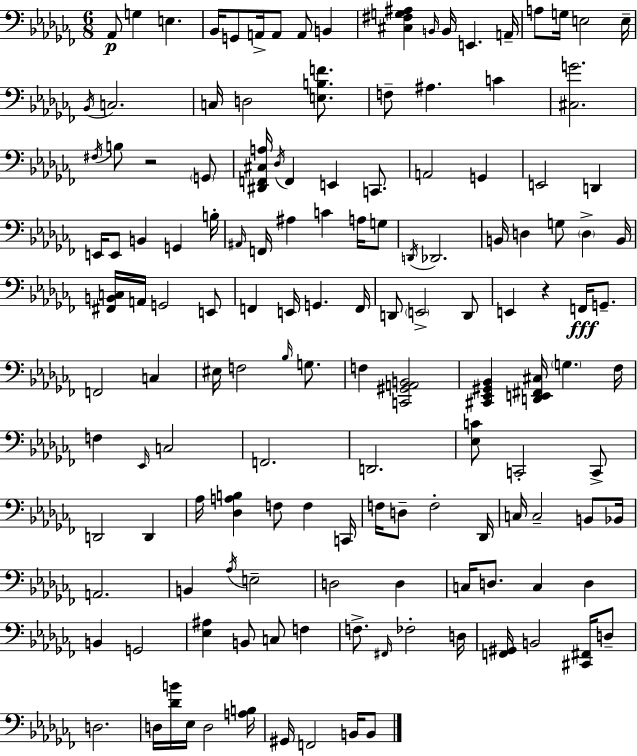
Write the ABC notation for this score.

X:1
T:
M:6/8
L:1/8
K:Abm clef=bass
!p!A,, =G,2 =E,3 | B,,/2 =G,, !accent!=A,,/2 =A,, =A,, =B,,2 | [^C,^F,=G,^A,]2 {=B,,/2} =B,,/2 =E,,3 !tenuto!=A,,/2 | =A, =G,/2 =E,4 !tenuto!=E,/2 |
{/B,,/2} =C,6 | =C,/2 =D,4 [=E,=B,=F]3/2 | !tenuto!=F, ^A,3 =C2 | [^C,=G]6 |
{/^F,/2} =B, z4 =G,, | [^D,,=F,,^C,=A,]/2 {/_D,/2} =F,,2 =E,,2 =C,,3/2 | =A,,4 =G,,2 | =E,,4 =D,,2 |
=E,,/2 =E,, =B,,2 =G,,2 .=B,/2 | {^A,,/2} =F,,/2 ^A,2 =C2 =A,/2 =G, | {/=D,,/2} _D,,6 | =B,,/2 =D,2 =G, !accent!=D,2 =B,,/2 |
[^F,,=B,,=C,]/2 =A,,/2 =G,,4 =E,, | =F,,2 =E,,/2 =G,,3 =F,,/2 | =D,, !accent!=E,,4 =D,, | =E,,2 z2 !fff!=F,,/2 !tenuto!=G,,3/2 |
=F,,4 =C,2 | ^E,/2 =F,4 {B,/2} =G,3/2 | =F,2 [=C,,^G,,=A,,=B,,]4 | [^C,,E,,^G,,B,,]2 [=D,,=E,,^F,,^C,]/2 =G,3 _F,/2 |
=F,2 {E,,/2} =C,4 | =F,,6 | =D,,6 | [E,=C] .=C,,4 !accent!=C,, |
=D,,4 =D,,2 | A,/2 [D,=A,=B,]2 =F, =F,2 =C,,/2 | =F,/2 !tenuto!=D, .=F,4 _D,,/2 | =C,/2 !tenuto!=C,4 =B,, _B,,/2 |
=A,,6 | =B,,2 {/A,/2} !tenuto!=E,4 | =D,4 =D,2 | =C,/2 =D,3/2 =C,2 =D,2 |
=B,,2 =G,,4 | [E,^A,]2 =B,, =C, =F,2 | !accent!=F,3/2 {^F,,/2} ._F,4 =D,/2 | [=F,,^G,,]/2 =B,,4 [^C,,^F,,]/2 !tenuto!=D, |
=D,6 | =D,/2 [_D=B]/2 E,/2 =D,4 [=A,=B,]/2 | ^G,,/2 =F,,4 =B,,/2 =B,, |]